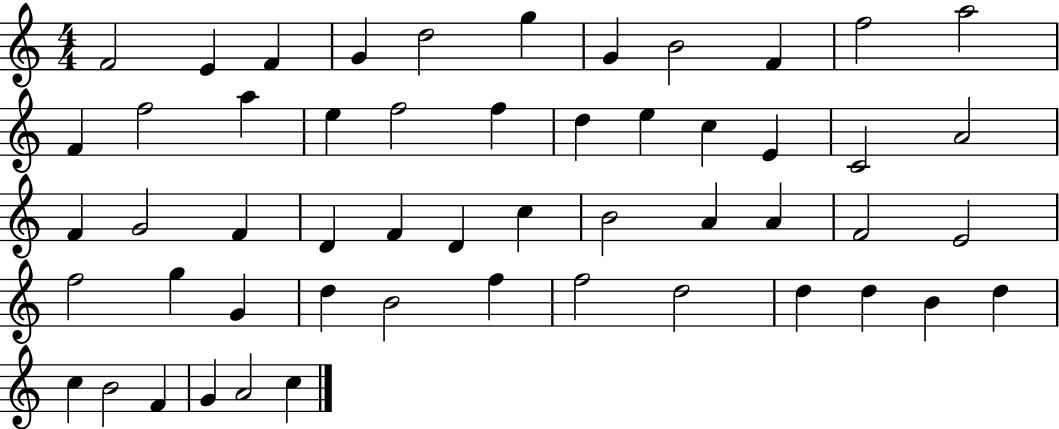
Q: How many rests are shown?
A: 0